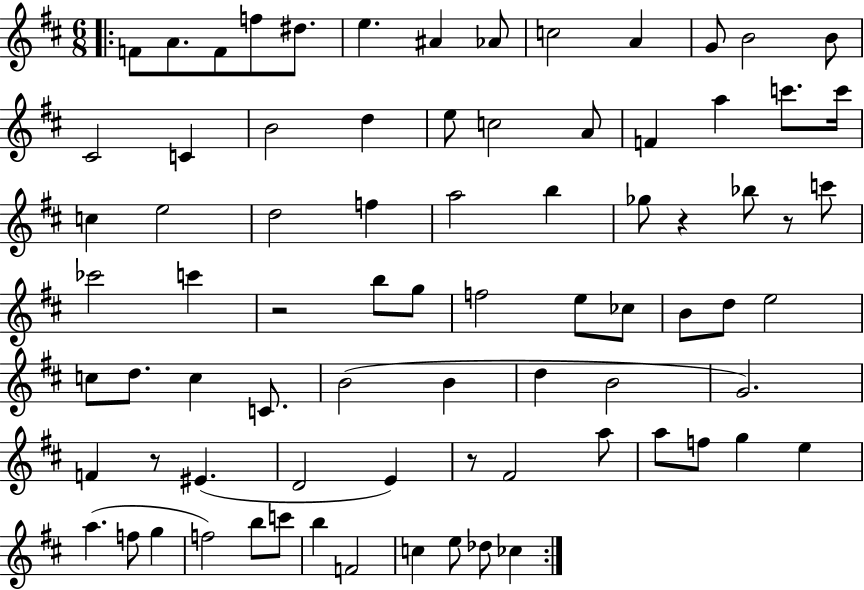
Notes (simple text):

F4/e A4/e. F4/e F5/e D#5/e. E5/q. A#4/q Ab4/e C5/h A4/q G4/e B4/h B4/e C#4/h C4/q B4/h D5/q E5/e C5/h A4/e F4/q A5/q C6/e. C6/s C5/q E5/h D5/h F5/q A5/h B5/q Gb5/e R/q Bb5/e R/e C6/e Cb6/h C6/q R/h B5/e G5/e F5/h E5/e Cb5/e B4/e D5/e E5/h C5/e D5/e. C5/q C4/e. B4/h B4/q D5/q B4/h G4/h. F4/q R/e E#4/q. D4/h E4/q R/e F#4/h A5/e A5/e F5/e G5/q E5/q A5/q. F5/e G5/q F5/h B5/e C6/e B5/q F4/h C5/q E5/e Db5/e Cb5/q